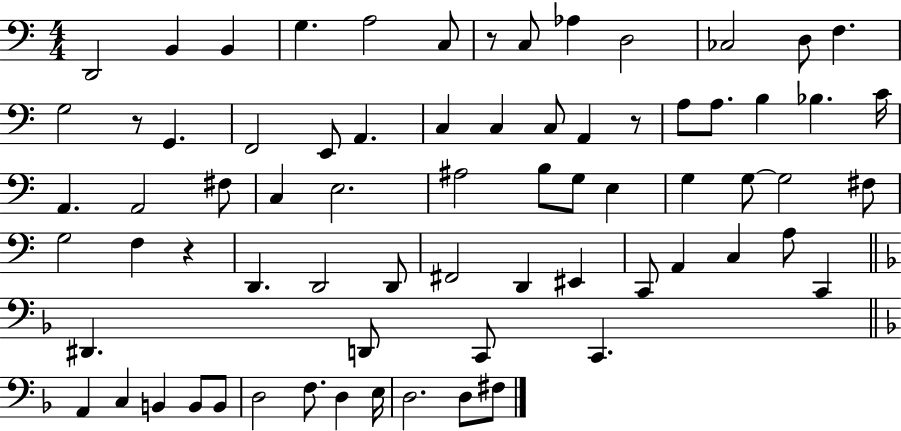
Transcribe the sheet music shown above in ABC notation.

X:1
T:
M:4/4
L:1/8
K:C clef=bass
D,,4 B,,2 B,,2 | G,3 A,4 C, | z C, _A,2 D,4 | _C,4 D, F,3 |
G,4 z G,,3 | F,,4 E,, A,,3 | C,2 C,2 C, A,,2 z | A, A,3/2 B,2 _B,3 C/2 |
A,,3 A,,4 ^F, | C,2 E,6 | ^A,4 B, G, E,2 | G,2 G,- G,4 ^F, |
G,4 F,2 z2 | D,,3 D,,4 D,, | ^F,,4 D,,2 ^E,,2 | C,, A,,2 C,2 A, C,,2 ||
K:F clef=bass
^D,,3 =D,, C,, C,,3 ||
K:F clef=bass
A,,2 C,2 =B,,2 =B,, =B,, | D,4 F,3/2 D,2 E,/2 | D,6 D, ^F, |]